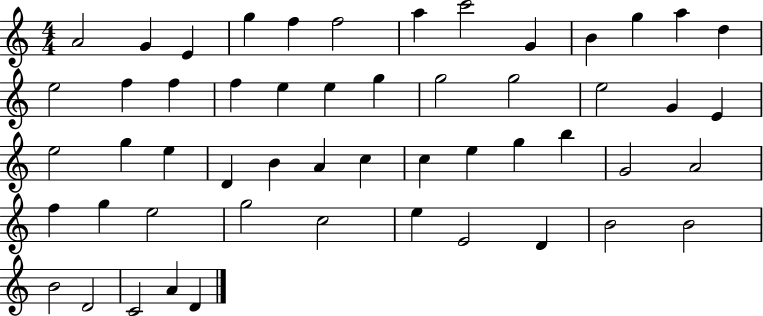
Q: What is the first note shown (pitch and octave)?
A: A4